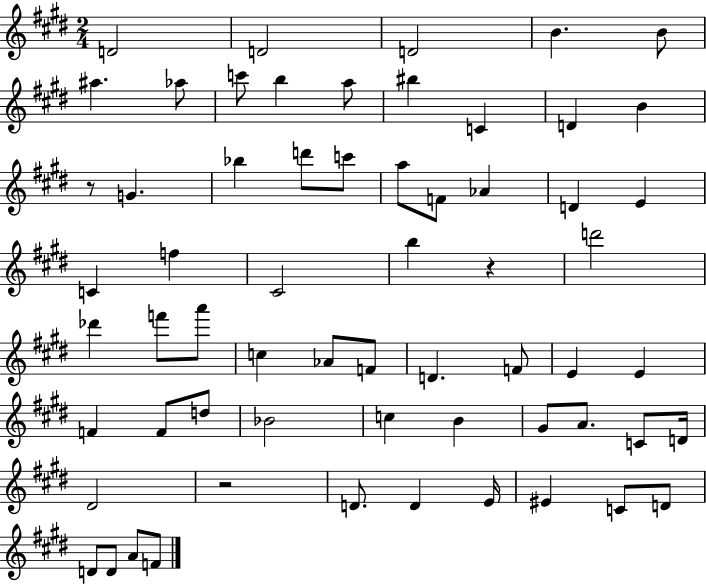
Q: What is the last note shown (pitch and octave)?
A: F4